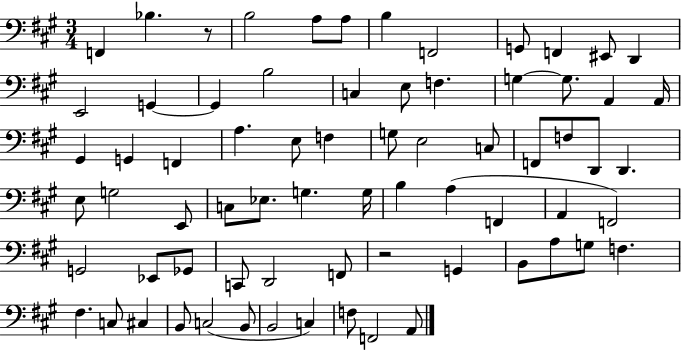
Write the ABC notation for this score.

X:1
T:
M:3/4
L:1/8
K:A clef=bass
=F,,2 _B,3 z | B,4 A, A, | B,2 =F,,4 | =G,, =F,,2 ^E,, D,,2 |
E,,4 =G,,2- | =G,,2 B,4 | =C,2 E, =F,3 | =G,2- =G,3/2 A,,2 A,,/2 |
G,,2 =G,,2 =F,,2 | A,3 E, =F,2 | =G, E,4 =C, | =F,, =F, D,, D,,3 |
E, =G,4 E,, | =C, _E,3/2 =G,3 =G,/2 | B,2 (A,2 =F,,2 | A,,2 =F,,4) |
=G,,4 _E,, _G,, | =C,, D,,4 =F,, | z4 =G,,2 | B,, A, =G, =F,3 |
F,3 =C, ^C,2 | B,, (=C,4 B,, | B,,4 =C,2) | =F, =F,,4 A,, |]